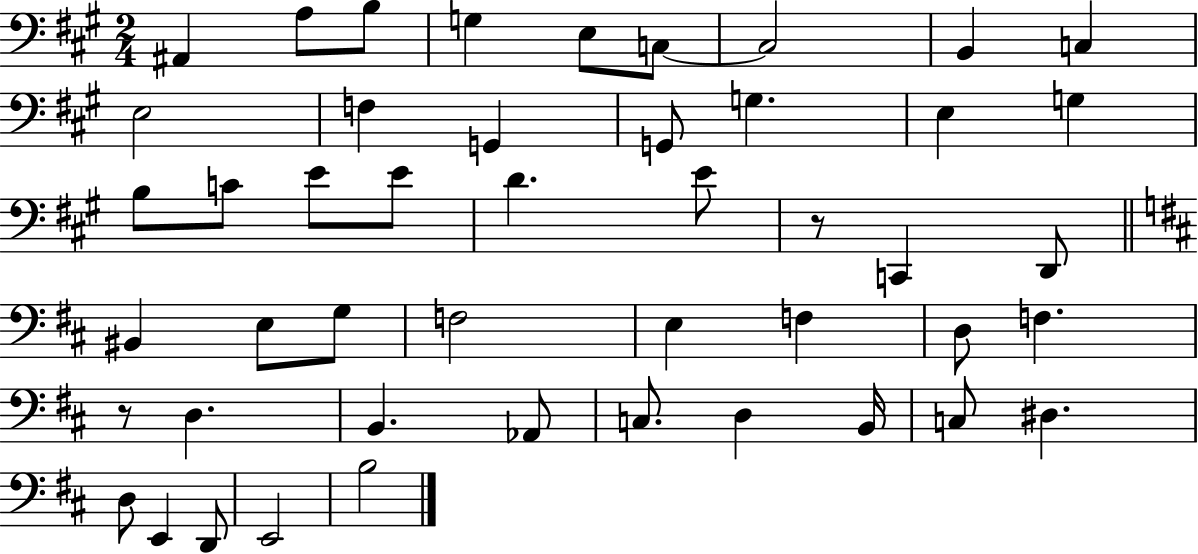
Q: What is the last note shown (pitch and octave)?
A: B3